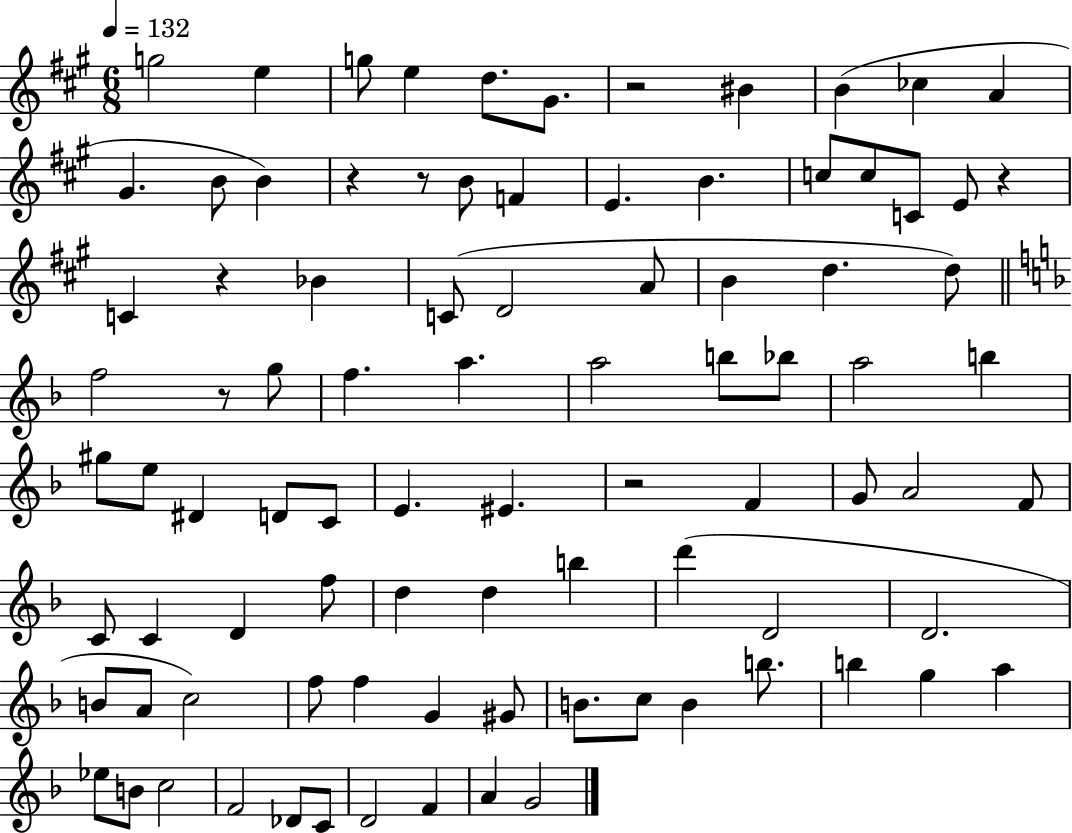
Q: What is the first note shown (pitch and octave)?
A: G5